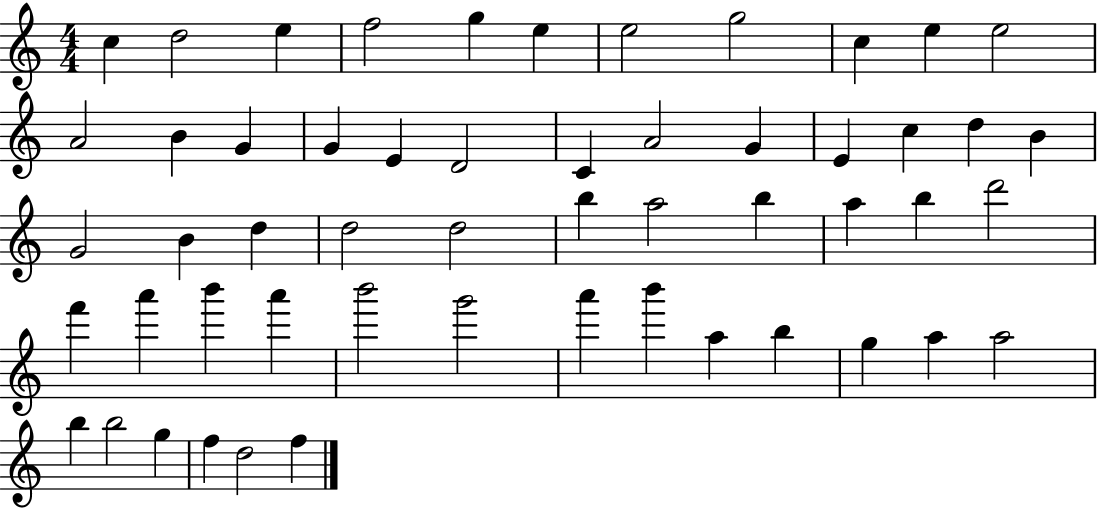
{
  \clef treble
  \numericTimeSignature
  \time 4/4
  \key c \major
  c''4 d''2 e''4 | f''2 g''4 e''4 | e''2 g''2 | c''4 e''4 e''2 | \break a'2 b'4 g'4 | g'4 e'4 d'2 | c'4 a'2 g'4 | e'4 c''4 d''4 b'4 | \break g'2 b'4 d''4 | d''2 d''2 | b''4 a''2 b''4 | a''4 b''4 d'''2 | \break f'''4 a'''4 b'''4 a'''4 | b'''2 g'''2 | a'''4 b'''4 a''4 b''4 | g''4 a''4 a''2 | \break b''4 b''2 g''4 | f''4 d''2 f''4 | \bar "|."
}